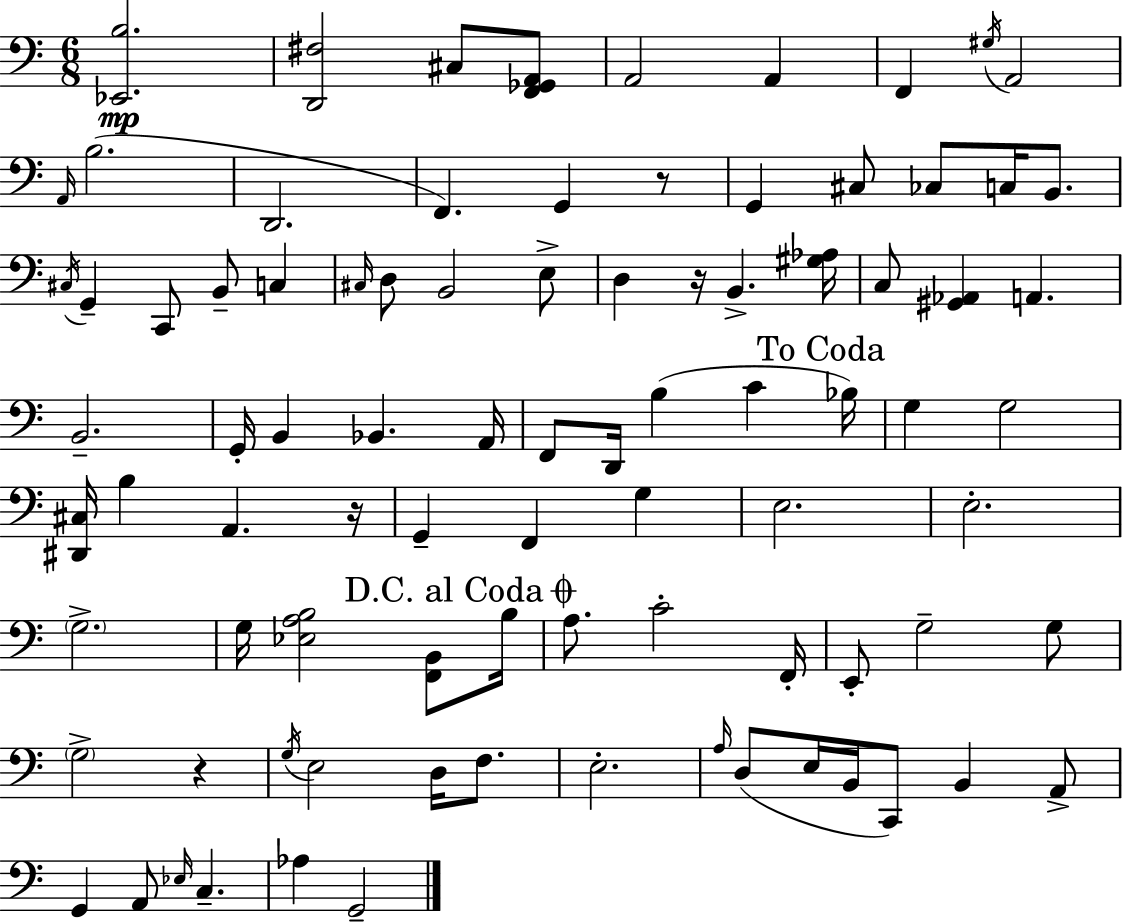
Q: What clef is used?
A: bass